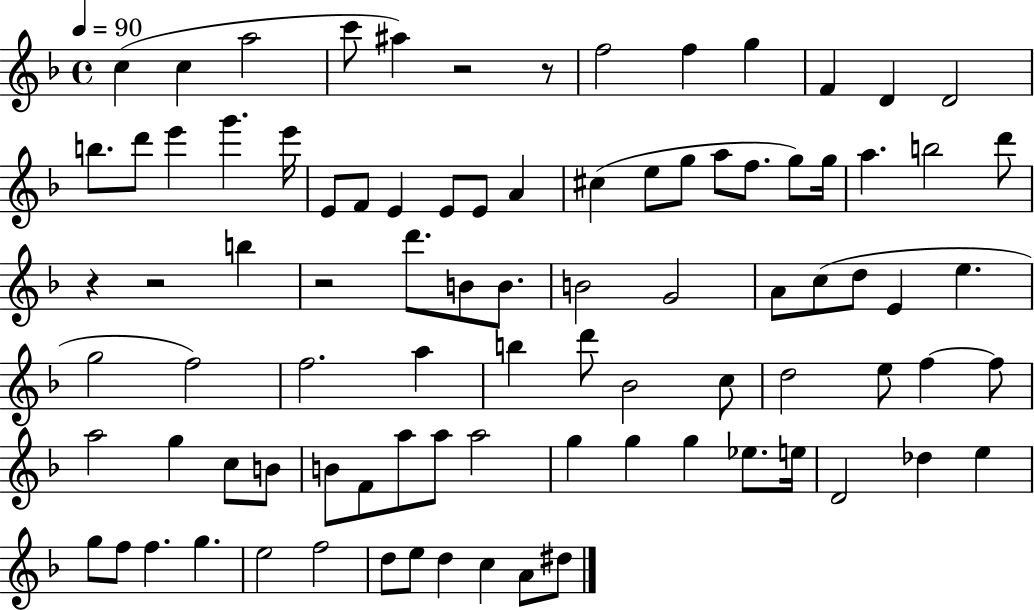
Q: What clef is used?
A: treble